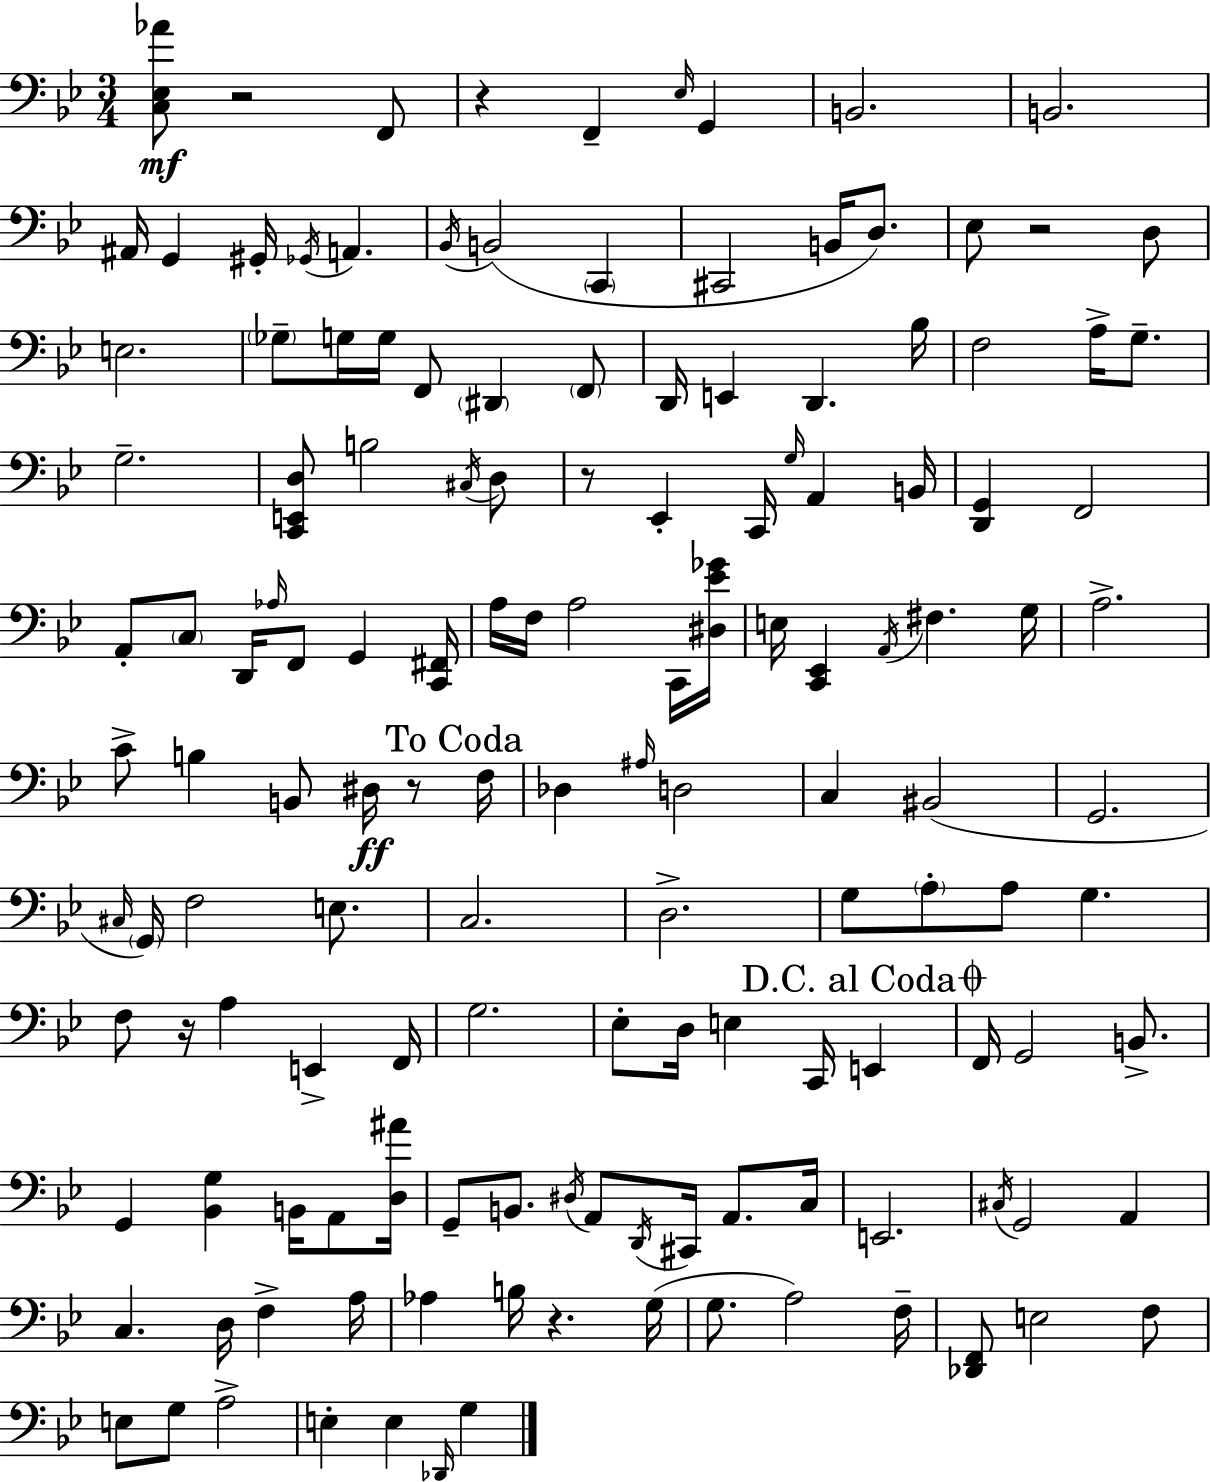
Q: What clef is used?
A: bass